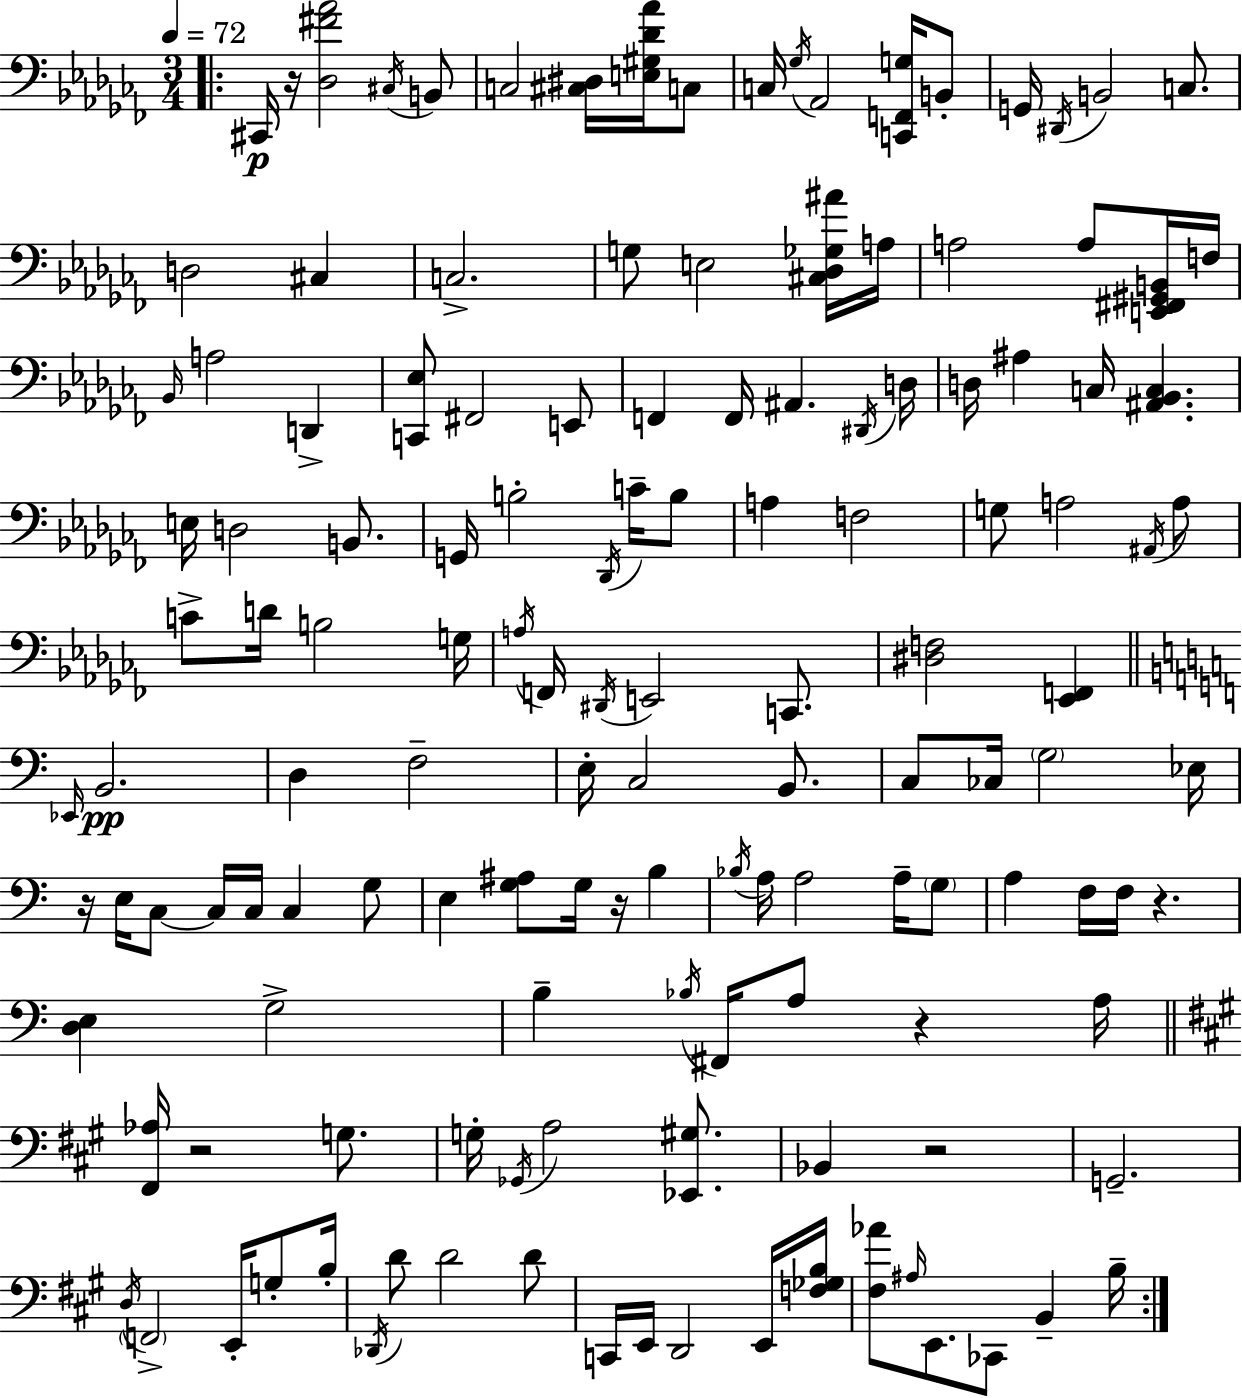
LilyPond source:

{
  \clef bass
  \numericTimeSignature
  \time 3/4
  \key aes \minor
  \tempo 4 = 72
  \repeat volta 2 { \bar ".|:" cis,16\p r16 <des fis' aes'>2 \acciaccatura { cis16 } b,8 | c2 <cis dis>16 <e gis des' aes'>16 c8 | c16 \acciaccatura { ges16 } aes,2 <c, f, g>16 b,8-. | g,16 \acciaccatura { dis,16 } b,2 c8. | \break d2 cis4 | c2.-> | g8 e2 <cis des ges ais'>16 a16 | a2 a8 <e, fis, gis, b,>16 f16 | \break \grace { bes,16 } a2 d,4-> | <c, ees>8 fis,2 e,8 | f,4 f,16 ais,4. \acciaccatura { dis,16 } d16 | d16 ais4 c16 <ais, bes, c>4. | \break e16 d2 b,8. | g,16 b2-. \acciaccatura { des,16 } c'16-- b8 | a4 f2 | g8 a2 \acciaccatura { ais,16 } a8 | \break c'8-> d'16 b2 g16 | \acciaccatura { a16 } f,16 \acciaccatura { dis,16 } e,2 c,8. | <dis f>2 <ees, f,>4 | \bar "||" \break \key c \major \grace { ees,16 }\pp b,2. | d4 f2-- | e16-. c2 b,8. | c8 ces16 \parenthesize g2 ees16 | \break r16 e16 c8~ c16 c16 c4 g8 | e4 <g ais>8 g16 r16 b4 | \acciaccatura { bes16 } a16 a2 a16-- \parenthesize g8 | a4 f16 f16 r4. | \break <d e>4 g2-> | b4-- \acciaccatura { bes16 } fis,16 a8 r4 a16 | \bar "||" \break \key a \major <fis, aes>16 r2 g8. | g16-. \acciaccatura { ges,16 } a2 <ees, gis>8. | bes,4 r2 | g,2.-- | \break \acciaccatura { d16 } \parenthesize f,2-> e,16-. g8-. b16-. | \acciaccatura { des,16 } d'8 d'2 d'8 | c,16 e,16 d,2 e,16 <f ges b>16 | <fis aes'>8 \grace { ais16 } e,8. ces,8 b,4-- b16-- | \break }
}